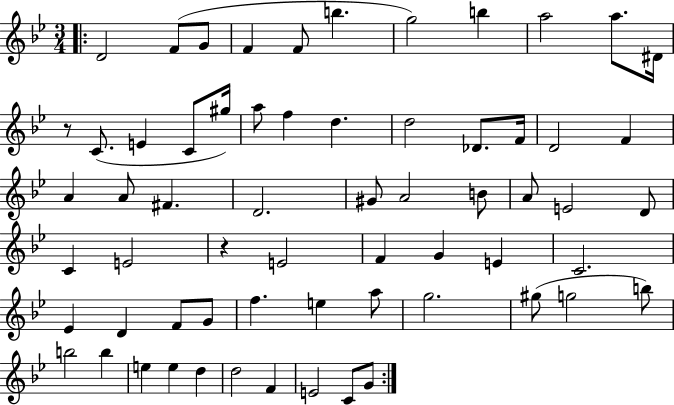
{
  \clef treble
  \numericTimeSignature
  \time 3/4
  \key bes \major
  \repeat volta 2 { \bar ".|:" d'2 f'8( g'8 | f'4 f'8 b''4. | g''2) b''4 | a''2 a''8. dis'16 | \break r8 c'8.( e'4 c'8 gis''16) | a''8 f''4 d''4. | d''2 des'8. f'16 | d'2 f'4 | \break a'4 a'8 fis'4. | d'2. | gis'8 a'2 b'8 | a'8 e'2 d'8 | \break c'4 e'2 | r4 e'2 | f'4 g'4 e'4 | c'2. | \break ees'4 d'4 f'8 g'8 | f''4. e''4 a''8 | g''2. | gis''8( g''2 b''8) | \break b''2 b''4 | e''4 e''4 d''4 | d''2 f'4 | e'2 c'8 g'8 | \break }
}